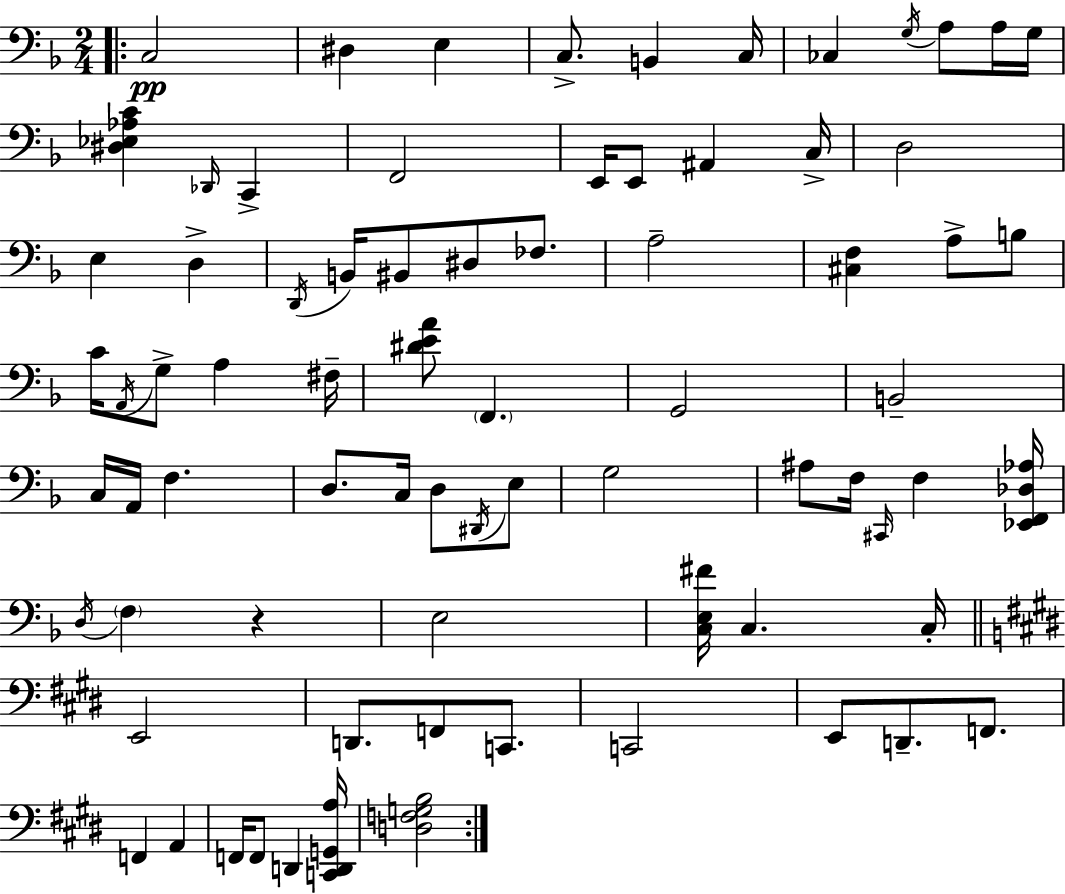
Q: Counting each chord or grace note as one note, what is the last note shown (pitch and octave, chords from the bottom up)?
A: [D3,F3,G3,B3]